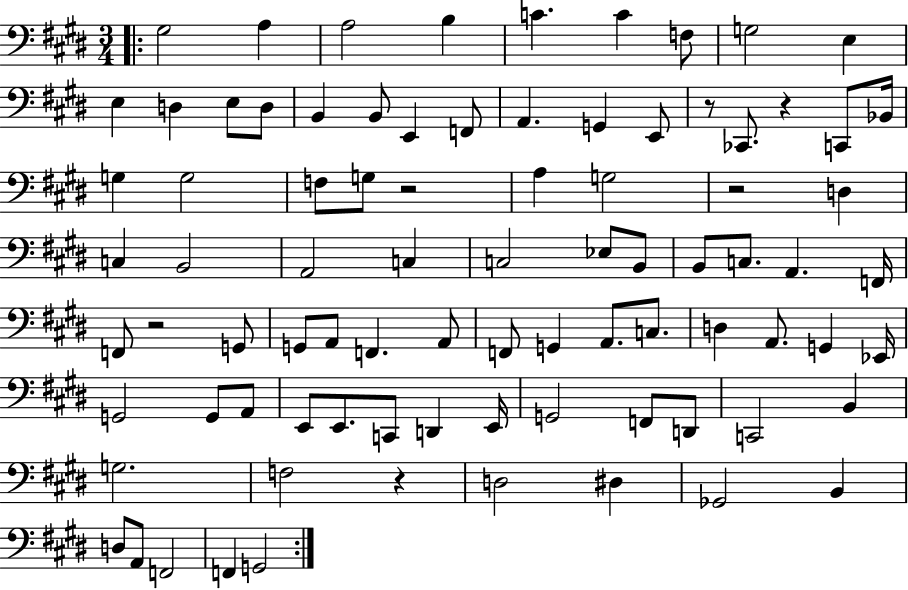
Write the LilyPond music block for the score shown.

{
  \clef bass
  \numericTimeSignature
  \time 3/4
  \key e \major
  \repeat volta 2 { \bar ".|:" gis2 a4 | a2 b4 | c'4. c'4 f8 | g2 e4 | \break e4 d4 e8 d8 | b,4 b,8 e,4 f,8 | a,4. g,4 e,8 | r8 ces,8. r4 c,8 bes,16 | \break g4 g2 | f8 g8 r2 | a4 g2 | r2 d4 | \break c4 b,2 | a,2 c4 | c2 ees8 b,8 | b,8 c8. a,4. f,16 | \break f,8 r2 g,8 | g,8 a,8 f,4. a,8 | f,8 g,4 a,8. c8. | d4 a,8. g,4 ees,16 | \break g,2 g,8 a,8 | e,8 e,8. c,8 d,4 e,16 | g,2 f,8 d,8 | c,2 b,4 | \break g2. | f2 r4 | d2 dis4 | ges,2 b,4 | \break d8 a,8 f,2 | f,4 g,2 | }
}